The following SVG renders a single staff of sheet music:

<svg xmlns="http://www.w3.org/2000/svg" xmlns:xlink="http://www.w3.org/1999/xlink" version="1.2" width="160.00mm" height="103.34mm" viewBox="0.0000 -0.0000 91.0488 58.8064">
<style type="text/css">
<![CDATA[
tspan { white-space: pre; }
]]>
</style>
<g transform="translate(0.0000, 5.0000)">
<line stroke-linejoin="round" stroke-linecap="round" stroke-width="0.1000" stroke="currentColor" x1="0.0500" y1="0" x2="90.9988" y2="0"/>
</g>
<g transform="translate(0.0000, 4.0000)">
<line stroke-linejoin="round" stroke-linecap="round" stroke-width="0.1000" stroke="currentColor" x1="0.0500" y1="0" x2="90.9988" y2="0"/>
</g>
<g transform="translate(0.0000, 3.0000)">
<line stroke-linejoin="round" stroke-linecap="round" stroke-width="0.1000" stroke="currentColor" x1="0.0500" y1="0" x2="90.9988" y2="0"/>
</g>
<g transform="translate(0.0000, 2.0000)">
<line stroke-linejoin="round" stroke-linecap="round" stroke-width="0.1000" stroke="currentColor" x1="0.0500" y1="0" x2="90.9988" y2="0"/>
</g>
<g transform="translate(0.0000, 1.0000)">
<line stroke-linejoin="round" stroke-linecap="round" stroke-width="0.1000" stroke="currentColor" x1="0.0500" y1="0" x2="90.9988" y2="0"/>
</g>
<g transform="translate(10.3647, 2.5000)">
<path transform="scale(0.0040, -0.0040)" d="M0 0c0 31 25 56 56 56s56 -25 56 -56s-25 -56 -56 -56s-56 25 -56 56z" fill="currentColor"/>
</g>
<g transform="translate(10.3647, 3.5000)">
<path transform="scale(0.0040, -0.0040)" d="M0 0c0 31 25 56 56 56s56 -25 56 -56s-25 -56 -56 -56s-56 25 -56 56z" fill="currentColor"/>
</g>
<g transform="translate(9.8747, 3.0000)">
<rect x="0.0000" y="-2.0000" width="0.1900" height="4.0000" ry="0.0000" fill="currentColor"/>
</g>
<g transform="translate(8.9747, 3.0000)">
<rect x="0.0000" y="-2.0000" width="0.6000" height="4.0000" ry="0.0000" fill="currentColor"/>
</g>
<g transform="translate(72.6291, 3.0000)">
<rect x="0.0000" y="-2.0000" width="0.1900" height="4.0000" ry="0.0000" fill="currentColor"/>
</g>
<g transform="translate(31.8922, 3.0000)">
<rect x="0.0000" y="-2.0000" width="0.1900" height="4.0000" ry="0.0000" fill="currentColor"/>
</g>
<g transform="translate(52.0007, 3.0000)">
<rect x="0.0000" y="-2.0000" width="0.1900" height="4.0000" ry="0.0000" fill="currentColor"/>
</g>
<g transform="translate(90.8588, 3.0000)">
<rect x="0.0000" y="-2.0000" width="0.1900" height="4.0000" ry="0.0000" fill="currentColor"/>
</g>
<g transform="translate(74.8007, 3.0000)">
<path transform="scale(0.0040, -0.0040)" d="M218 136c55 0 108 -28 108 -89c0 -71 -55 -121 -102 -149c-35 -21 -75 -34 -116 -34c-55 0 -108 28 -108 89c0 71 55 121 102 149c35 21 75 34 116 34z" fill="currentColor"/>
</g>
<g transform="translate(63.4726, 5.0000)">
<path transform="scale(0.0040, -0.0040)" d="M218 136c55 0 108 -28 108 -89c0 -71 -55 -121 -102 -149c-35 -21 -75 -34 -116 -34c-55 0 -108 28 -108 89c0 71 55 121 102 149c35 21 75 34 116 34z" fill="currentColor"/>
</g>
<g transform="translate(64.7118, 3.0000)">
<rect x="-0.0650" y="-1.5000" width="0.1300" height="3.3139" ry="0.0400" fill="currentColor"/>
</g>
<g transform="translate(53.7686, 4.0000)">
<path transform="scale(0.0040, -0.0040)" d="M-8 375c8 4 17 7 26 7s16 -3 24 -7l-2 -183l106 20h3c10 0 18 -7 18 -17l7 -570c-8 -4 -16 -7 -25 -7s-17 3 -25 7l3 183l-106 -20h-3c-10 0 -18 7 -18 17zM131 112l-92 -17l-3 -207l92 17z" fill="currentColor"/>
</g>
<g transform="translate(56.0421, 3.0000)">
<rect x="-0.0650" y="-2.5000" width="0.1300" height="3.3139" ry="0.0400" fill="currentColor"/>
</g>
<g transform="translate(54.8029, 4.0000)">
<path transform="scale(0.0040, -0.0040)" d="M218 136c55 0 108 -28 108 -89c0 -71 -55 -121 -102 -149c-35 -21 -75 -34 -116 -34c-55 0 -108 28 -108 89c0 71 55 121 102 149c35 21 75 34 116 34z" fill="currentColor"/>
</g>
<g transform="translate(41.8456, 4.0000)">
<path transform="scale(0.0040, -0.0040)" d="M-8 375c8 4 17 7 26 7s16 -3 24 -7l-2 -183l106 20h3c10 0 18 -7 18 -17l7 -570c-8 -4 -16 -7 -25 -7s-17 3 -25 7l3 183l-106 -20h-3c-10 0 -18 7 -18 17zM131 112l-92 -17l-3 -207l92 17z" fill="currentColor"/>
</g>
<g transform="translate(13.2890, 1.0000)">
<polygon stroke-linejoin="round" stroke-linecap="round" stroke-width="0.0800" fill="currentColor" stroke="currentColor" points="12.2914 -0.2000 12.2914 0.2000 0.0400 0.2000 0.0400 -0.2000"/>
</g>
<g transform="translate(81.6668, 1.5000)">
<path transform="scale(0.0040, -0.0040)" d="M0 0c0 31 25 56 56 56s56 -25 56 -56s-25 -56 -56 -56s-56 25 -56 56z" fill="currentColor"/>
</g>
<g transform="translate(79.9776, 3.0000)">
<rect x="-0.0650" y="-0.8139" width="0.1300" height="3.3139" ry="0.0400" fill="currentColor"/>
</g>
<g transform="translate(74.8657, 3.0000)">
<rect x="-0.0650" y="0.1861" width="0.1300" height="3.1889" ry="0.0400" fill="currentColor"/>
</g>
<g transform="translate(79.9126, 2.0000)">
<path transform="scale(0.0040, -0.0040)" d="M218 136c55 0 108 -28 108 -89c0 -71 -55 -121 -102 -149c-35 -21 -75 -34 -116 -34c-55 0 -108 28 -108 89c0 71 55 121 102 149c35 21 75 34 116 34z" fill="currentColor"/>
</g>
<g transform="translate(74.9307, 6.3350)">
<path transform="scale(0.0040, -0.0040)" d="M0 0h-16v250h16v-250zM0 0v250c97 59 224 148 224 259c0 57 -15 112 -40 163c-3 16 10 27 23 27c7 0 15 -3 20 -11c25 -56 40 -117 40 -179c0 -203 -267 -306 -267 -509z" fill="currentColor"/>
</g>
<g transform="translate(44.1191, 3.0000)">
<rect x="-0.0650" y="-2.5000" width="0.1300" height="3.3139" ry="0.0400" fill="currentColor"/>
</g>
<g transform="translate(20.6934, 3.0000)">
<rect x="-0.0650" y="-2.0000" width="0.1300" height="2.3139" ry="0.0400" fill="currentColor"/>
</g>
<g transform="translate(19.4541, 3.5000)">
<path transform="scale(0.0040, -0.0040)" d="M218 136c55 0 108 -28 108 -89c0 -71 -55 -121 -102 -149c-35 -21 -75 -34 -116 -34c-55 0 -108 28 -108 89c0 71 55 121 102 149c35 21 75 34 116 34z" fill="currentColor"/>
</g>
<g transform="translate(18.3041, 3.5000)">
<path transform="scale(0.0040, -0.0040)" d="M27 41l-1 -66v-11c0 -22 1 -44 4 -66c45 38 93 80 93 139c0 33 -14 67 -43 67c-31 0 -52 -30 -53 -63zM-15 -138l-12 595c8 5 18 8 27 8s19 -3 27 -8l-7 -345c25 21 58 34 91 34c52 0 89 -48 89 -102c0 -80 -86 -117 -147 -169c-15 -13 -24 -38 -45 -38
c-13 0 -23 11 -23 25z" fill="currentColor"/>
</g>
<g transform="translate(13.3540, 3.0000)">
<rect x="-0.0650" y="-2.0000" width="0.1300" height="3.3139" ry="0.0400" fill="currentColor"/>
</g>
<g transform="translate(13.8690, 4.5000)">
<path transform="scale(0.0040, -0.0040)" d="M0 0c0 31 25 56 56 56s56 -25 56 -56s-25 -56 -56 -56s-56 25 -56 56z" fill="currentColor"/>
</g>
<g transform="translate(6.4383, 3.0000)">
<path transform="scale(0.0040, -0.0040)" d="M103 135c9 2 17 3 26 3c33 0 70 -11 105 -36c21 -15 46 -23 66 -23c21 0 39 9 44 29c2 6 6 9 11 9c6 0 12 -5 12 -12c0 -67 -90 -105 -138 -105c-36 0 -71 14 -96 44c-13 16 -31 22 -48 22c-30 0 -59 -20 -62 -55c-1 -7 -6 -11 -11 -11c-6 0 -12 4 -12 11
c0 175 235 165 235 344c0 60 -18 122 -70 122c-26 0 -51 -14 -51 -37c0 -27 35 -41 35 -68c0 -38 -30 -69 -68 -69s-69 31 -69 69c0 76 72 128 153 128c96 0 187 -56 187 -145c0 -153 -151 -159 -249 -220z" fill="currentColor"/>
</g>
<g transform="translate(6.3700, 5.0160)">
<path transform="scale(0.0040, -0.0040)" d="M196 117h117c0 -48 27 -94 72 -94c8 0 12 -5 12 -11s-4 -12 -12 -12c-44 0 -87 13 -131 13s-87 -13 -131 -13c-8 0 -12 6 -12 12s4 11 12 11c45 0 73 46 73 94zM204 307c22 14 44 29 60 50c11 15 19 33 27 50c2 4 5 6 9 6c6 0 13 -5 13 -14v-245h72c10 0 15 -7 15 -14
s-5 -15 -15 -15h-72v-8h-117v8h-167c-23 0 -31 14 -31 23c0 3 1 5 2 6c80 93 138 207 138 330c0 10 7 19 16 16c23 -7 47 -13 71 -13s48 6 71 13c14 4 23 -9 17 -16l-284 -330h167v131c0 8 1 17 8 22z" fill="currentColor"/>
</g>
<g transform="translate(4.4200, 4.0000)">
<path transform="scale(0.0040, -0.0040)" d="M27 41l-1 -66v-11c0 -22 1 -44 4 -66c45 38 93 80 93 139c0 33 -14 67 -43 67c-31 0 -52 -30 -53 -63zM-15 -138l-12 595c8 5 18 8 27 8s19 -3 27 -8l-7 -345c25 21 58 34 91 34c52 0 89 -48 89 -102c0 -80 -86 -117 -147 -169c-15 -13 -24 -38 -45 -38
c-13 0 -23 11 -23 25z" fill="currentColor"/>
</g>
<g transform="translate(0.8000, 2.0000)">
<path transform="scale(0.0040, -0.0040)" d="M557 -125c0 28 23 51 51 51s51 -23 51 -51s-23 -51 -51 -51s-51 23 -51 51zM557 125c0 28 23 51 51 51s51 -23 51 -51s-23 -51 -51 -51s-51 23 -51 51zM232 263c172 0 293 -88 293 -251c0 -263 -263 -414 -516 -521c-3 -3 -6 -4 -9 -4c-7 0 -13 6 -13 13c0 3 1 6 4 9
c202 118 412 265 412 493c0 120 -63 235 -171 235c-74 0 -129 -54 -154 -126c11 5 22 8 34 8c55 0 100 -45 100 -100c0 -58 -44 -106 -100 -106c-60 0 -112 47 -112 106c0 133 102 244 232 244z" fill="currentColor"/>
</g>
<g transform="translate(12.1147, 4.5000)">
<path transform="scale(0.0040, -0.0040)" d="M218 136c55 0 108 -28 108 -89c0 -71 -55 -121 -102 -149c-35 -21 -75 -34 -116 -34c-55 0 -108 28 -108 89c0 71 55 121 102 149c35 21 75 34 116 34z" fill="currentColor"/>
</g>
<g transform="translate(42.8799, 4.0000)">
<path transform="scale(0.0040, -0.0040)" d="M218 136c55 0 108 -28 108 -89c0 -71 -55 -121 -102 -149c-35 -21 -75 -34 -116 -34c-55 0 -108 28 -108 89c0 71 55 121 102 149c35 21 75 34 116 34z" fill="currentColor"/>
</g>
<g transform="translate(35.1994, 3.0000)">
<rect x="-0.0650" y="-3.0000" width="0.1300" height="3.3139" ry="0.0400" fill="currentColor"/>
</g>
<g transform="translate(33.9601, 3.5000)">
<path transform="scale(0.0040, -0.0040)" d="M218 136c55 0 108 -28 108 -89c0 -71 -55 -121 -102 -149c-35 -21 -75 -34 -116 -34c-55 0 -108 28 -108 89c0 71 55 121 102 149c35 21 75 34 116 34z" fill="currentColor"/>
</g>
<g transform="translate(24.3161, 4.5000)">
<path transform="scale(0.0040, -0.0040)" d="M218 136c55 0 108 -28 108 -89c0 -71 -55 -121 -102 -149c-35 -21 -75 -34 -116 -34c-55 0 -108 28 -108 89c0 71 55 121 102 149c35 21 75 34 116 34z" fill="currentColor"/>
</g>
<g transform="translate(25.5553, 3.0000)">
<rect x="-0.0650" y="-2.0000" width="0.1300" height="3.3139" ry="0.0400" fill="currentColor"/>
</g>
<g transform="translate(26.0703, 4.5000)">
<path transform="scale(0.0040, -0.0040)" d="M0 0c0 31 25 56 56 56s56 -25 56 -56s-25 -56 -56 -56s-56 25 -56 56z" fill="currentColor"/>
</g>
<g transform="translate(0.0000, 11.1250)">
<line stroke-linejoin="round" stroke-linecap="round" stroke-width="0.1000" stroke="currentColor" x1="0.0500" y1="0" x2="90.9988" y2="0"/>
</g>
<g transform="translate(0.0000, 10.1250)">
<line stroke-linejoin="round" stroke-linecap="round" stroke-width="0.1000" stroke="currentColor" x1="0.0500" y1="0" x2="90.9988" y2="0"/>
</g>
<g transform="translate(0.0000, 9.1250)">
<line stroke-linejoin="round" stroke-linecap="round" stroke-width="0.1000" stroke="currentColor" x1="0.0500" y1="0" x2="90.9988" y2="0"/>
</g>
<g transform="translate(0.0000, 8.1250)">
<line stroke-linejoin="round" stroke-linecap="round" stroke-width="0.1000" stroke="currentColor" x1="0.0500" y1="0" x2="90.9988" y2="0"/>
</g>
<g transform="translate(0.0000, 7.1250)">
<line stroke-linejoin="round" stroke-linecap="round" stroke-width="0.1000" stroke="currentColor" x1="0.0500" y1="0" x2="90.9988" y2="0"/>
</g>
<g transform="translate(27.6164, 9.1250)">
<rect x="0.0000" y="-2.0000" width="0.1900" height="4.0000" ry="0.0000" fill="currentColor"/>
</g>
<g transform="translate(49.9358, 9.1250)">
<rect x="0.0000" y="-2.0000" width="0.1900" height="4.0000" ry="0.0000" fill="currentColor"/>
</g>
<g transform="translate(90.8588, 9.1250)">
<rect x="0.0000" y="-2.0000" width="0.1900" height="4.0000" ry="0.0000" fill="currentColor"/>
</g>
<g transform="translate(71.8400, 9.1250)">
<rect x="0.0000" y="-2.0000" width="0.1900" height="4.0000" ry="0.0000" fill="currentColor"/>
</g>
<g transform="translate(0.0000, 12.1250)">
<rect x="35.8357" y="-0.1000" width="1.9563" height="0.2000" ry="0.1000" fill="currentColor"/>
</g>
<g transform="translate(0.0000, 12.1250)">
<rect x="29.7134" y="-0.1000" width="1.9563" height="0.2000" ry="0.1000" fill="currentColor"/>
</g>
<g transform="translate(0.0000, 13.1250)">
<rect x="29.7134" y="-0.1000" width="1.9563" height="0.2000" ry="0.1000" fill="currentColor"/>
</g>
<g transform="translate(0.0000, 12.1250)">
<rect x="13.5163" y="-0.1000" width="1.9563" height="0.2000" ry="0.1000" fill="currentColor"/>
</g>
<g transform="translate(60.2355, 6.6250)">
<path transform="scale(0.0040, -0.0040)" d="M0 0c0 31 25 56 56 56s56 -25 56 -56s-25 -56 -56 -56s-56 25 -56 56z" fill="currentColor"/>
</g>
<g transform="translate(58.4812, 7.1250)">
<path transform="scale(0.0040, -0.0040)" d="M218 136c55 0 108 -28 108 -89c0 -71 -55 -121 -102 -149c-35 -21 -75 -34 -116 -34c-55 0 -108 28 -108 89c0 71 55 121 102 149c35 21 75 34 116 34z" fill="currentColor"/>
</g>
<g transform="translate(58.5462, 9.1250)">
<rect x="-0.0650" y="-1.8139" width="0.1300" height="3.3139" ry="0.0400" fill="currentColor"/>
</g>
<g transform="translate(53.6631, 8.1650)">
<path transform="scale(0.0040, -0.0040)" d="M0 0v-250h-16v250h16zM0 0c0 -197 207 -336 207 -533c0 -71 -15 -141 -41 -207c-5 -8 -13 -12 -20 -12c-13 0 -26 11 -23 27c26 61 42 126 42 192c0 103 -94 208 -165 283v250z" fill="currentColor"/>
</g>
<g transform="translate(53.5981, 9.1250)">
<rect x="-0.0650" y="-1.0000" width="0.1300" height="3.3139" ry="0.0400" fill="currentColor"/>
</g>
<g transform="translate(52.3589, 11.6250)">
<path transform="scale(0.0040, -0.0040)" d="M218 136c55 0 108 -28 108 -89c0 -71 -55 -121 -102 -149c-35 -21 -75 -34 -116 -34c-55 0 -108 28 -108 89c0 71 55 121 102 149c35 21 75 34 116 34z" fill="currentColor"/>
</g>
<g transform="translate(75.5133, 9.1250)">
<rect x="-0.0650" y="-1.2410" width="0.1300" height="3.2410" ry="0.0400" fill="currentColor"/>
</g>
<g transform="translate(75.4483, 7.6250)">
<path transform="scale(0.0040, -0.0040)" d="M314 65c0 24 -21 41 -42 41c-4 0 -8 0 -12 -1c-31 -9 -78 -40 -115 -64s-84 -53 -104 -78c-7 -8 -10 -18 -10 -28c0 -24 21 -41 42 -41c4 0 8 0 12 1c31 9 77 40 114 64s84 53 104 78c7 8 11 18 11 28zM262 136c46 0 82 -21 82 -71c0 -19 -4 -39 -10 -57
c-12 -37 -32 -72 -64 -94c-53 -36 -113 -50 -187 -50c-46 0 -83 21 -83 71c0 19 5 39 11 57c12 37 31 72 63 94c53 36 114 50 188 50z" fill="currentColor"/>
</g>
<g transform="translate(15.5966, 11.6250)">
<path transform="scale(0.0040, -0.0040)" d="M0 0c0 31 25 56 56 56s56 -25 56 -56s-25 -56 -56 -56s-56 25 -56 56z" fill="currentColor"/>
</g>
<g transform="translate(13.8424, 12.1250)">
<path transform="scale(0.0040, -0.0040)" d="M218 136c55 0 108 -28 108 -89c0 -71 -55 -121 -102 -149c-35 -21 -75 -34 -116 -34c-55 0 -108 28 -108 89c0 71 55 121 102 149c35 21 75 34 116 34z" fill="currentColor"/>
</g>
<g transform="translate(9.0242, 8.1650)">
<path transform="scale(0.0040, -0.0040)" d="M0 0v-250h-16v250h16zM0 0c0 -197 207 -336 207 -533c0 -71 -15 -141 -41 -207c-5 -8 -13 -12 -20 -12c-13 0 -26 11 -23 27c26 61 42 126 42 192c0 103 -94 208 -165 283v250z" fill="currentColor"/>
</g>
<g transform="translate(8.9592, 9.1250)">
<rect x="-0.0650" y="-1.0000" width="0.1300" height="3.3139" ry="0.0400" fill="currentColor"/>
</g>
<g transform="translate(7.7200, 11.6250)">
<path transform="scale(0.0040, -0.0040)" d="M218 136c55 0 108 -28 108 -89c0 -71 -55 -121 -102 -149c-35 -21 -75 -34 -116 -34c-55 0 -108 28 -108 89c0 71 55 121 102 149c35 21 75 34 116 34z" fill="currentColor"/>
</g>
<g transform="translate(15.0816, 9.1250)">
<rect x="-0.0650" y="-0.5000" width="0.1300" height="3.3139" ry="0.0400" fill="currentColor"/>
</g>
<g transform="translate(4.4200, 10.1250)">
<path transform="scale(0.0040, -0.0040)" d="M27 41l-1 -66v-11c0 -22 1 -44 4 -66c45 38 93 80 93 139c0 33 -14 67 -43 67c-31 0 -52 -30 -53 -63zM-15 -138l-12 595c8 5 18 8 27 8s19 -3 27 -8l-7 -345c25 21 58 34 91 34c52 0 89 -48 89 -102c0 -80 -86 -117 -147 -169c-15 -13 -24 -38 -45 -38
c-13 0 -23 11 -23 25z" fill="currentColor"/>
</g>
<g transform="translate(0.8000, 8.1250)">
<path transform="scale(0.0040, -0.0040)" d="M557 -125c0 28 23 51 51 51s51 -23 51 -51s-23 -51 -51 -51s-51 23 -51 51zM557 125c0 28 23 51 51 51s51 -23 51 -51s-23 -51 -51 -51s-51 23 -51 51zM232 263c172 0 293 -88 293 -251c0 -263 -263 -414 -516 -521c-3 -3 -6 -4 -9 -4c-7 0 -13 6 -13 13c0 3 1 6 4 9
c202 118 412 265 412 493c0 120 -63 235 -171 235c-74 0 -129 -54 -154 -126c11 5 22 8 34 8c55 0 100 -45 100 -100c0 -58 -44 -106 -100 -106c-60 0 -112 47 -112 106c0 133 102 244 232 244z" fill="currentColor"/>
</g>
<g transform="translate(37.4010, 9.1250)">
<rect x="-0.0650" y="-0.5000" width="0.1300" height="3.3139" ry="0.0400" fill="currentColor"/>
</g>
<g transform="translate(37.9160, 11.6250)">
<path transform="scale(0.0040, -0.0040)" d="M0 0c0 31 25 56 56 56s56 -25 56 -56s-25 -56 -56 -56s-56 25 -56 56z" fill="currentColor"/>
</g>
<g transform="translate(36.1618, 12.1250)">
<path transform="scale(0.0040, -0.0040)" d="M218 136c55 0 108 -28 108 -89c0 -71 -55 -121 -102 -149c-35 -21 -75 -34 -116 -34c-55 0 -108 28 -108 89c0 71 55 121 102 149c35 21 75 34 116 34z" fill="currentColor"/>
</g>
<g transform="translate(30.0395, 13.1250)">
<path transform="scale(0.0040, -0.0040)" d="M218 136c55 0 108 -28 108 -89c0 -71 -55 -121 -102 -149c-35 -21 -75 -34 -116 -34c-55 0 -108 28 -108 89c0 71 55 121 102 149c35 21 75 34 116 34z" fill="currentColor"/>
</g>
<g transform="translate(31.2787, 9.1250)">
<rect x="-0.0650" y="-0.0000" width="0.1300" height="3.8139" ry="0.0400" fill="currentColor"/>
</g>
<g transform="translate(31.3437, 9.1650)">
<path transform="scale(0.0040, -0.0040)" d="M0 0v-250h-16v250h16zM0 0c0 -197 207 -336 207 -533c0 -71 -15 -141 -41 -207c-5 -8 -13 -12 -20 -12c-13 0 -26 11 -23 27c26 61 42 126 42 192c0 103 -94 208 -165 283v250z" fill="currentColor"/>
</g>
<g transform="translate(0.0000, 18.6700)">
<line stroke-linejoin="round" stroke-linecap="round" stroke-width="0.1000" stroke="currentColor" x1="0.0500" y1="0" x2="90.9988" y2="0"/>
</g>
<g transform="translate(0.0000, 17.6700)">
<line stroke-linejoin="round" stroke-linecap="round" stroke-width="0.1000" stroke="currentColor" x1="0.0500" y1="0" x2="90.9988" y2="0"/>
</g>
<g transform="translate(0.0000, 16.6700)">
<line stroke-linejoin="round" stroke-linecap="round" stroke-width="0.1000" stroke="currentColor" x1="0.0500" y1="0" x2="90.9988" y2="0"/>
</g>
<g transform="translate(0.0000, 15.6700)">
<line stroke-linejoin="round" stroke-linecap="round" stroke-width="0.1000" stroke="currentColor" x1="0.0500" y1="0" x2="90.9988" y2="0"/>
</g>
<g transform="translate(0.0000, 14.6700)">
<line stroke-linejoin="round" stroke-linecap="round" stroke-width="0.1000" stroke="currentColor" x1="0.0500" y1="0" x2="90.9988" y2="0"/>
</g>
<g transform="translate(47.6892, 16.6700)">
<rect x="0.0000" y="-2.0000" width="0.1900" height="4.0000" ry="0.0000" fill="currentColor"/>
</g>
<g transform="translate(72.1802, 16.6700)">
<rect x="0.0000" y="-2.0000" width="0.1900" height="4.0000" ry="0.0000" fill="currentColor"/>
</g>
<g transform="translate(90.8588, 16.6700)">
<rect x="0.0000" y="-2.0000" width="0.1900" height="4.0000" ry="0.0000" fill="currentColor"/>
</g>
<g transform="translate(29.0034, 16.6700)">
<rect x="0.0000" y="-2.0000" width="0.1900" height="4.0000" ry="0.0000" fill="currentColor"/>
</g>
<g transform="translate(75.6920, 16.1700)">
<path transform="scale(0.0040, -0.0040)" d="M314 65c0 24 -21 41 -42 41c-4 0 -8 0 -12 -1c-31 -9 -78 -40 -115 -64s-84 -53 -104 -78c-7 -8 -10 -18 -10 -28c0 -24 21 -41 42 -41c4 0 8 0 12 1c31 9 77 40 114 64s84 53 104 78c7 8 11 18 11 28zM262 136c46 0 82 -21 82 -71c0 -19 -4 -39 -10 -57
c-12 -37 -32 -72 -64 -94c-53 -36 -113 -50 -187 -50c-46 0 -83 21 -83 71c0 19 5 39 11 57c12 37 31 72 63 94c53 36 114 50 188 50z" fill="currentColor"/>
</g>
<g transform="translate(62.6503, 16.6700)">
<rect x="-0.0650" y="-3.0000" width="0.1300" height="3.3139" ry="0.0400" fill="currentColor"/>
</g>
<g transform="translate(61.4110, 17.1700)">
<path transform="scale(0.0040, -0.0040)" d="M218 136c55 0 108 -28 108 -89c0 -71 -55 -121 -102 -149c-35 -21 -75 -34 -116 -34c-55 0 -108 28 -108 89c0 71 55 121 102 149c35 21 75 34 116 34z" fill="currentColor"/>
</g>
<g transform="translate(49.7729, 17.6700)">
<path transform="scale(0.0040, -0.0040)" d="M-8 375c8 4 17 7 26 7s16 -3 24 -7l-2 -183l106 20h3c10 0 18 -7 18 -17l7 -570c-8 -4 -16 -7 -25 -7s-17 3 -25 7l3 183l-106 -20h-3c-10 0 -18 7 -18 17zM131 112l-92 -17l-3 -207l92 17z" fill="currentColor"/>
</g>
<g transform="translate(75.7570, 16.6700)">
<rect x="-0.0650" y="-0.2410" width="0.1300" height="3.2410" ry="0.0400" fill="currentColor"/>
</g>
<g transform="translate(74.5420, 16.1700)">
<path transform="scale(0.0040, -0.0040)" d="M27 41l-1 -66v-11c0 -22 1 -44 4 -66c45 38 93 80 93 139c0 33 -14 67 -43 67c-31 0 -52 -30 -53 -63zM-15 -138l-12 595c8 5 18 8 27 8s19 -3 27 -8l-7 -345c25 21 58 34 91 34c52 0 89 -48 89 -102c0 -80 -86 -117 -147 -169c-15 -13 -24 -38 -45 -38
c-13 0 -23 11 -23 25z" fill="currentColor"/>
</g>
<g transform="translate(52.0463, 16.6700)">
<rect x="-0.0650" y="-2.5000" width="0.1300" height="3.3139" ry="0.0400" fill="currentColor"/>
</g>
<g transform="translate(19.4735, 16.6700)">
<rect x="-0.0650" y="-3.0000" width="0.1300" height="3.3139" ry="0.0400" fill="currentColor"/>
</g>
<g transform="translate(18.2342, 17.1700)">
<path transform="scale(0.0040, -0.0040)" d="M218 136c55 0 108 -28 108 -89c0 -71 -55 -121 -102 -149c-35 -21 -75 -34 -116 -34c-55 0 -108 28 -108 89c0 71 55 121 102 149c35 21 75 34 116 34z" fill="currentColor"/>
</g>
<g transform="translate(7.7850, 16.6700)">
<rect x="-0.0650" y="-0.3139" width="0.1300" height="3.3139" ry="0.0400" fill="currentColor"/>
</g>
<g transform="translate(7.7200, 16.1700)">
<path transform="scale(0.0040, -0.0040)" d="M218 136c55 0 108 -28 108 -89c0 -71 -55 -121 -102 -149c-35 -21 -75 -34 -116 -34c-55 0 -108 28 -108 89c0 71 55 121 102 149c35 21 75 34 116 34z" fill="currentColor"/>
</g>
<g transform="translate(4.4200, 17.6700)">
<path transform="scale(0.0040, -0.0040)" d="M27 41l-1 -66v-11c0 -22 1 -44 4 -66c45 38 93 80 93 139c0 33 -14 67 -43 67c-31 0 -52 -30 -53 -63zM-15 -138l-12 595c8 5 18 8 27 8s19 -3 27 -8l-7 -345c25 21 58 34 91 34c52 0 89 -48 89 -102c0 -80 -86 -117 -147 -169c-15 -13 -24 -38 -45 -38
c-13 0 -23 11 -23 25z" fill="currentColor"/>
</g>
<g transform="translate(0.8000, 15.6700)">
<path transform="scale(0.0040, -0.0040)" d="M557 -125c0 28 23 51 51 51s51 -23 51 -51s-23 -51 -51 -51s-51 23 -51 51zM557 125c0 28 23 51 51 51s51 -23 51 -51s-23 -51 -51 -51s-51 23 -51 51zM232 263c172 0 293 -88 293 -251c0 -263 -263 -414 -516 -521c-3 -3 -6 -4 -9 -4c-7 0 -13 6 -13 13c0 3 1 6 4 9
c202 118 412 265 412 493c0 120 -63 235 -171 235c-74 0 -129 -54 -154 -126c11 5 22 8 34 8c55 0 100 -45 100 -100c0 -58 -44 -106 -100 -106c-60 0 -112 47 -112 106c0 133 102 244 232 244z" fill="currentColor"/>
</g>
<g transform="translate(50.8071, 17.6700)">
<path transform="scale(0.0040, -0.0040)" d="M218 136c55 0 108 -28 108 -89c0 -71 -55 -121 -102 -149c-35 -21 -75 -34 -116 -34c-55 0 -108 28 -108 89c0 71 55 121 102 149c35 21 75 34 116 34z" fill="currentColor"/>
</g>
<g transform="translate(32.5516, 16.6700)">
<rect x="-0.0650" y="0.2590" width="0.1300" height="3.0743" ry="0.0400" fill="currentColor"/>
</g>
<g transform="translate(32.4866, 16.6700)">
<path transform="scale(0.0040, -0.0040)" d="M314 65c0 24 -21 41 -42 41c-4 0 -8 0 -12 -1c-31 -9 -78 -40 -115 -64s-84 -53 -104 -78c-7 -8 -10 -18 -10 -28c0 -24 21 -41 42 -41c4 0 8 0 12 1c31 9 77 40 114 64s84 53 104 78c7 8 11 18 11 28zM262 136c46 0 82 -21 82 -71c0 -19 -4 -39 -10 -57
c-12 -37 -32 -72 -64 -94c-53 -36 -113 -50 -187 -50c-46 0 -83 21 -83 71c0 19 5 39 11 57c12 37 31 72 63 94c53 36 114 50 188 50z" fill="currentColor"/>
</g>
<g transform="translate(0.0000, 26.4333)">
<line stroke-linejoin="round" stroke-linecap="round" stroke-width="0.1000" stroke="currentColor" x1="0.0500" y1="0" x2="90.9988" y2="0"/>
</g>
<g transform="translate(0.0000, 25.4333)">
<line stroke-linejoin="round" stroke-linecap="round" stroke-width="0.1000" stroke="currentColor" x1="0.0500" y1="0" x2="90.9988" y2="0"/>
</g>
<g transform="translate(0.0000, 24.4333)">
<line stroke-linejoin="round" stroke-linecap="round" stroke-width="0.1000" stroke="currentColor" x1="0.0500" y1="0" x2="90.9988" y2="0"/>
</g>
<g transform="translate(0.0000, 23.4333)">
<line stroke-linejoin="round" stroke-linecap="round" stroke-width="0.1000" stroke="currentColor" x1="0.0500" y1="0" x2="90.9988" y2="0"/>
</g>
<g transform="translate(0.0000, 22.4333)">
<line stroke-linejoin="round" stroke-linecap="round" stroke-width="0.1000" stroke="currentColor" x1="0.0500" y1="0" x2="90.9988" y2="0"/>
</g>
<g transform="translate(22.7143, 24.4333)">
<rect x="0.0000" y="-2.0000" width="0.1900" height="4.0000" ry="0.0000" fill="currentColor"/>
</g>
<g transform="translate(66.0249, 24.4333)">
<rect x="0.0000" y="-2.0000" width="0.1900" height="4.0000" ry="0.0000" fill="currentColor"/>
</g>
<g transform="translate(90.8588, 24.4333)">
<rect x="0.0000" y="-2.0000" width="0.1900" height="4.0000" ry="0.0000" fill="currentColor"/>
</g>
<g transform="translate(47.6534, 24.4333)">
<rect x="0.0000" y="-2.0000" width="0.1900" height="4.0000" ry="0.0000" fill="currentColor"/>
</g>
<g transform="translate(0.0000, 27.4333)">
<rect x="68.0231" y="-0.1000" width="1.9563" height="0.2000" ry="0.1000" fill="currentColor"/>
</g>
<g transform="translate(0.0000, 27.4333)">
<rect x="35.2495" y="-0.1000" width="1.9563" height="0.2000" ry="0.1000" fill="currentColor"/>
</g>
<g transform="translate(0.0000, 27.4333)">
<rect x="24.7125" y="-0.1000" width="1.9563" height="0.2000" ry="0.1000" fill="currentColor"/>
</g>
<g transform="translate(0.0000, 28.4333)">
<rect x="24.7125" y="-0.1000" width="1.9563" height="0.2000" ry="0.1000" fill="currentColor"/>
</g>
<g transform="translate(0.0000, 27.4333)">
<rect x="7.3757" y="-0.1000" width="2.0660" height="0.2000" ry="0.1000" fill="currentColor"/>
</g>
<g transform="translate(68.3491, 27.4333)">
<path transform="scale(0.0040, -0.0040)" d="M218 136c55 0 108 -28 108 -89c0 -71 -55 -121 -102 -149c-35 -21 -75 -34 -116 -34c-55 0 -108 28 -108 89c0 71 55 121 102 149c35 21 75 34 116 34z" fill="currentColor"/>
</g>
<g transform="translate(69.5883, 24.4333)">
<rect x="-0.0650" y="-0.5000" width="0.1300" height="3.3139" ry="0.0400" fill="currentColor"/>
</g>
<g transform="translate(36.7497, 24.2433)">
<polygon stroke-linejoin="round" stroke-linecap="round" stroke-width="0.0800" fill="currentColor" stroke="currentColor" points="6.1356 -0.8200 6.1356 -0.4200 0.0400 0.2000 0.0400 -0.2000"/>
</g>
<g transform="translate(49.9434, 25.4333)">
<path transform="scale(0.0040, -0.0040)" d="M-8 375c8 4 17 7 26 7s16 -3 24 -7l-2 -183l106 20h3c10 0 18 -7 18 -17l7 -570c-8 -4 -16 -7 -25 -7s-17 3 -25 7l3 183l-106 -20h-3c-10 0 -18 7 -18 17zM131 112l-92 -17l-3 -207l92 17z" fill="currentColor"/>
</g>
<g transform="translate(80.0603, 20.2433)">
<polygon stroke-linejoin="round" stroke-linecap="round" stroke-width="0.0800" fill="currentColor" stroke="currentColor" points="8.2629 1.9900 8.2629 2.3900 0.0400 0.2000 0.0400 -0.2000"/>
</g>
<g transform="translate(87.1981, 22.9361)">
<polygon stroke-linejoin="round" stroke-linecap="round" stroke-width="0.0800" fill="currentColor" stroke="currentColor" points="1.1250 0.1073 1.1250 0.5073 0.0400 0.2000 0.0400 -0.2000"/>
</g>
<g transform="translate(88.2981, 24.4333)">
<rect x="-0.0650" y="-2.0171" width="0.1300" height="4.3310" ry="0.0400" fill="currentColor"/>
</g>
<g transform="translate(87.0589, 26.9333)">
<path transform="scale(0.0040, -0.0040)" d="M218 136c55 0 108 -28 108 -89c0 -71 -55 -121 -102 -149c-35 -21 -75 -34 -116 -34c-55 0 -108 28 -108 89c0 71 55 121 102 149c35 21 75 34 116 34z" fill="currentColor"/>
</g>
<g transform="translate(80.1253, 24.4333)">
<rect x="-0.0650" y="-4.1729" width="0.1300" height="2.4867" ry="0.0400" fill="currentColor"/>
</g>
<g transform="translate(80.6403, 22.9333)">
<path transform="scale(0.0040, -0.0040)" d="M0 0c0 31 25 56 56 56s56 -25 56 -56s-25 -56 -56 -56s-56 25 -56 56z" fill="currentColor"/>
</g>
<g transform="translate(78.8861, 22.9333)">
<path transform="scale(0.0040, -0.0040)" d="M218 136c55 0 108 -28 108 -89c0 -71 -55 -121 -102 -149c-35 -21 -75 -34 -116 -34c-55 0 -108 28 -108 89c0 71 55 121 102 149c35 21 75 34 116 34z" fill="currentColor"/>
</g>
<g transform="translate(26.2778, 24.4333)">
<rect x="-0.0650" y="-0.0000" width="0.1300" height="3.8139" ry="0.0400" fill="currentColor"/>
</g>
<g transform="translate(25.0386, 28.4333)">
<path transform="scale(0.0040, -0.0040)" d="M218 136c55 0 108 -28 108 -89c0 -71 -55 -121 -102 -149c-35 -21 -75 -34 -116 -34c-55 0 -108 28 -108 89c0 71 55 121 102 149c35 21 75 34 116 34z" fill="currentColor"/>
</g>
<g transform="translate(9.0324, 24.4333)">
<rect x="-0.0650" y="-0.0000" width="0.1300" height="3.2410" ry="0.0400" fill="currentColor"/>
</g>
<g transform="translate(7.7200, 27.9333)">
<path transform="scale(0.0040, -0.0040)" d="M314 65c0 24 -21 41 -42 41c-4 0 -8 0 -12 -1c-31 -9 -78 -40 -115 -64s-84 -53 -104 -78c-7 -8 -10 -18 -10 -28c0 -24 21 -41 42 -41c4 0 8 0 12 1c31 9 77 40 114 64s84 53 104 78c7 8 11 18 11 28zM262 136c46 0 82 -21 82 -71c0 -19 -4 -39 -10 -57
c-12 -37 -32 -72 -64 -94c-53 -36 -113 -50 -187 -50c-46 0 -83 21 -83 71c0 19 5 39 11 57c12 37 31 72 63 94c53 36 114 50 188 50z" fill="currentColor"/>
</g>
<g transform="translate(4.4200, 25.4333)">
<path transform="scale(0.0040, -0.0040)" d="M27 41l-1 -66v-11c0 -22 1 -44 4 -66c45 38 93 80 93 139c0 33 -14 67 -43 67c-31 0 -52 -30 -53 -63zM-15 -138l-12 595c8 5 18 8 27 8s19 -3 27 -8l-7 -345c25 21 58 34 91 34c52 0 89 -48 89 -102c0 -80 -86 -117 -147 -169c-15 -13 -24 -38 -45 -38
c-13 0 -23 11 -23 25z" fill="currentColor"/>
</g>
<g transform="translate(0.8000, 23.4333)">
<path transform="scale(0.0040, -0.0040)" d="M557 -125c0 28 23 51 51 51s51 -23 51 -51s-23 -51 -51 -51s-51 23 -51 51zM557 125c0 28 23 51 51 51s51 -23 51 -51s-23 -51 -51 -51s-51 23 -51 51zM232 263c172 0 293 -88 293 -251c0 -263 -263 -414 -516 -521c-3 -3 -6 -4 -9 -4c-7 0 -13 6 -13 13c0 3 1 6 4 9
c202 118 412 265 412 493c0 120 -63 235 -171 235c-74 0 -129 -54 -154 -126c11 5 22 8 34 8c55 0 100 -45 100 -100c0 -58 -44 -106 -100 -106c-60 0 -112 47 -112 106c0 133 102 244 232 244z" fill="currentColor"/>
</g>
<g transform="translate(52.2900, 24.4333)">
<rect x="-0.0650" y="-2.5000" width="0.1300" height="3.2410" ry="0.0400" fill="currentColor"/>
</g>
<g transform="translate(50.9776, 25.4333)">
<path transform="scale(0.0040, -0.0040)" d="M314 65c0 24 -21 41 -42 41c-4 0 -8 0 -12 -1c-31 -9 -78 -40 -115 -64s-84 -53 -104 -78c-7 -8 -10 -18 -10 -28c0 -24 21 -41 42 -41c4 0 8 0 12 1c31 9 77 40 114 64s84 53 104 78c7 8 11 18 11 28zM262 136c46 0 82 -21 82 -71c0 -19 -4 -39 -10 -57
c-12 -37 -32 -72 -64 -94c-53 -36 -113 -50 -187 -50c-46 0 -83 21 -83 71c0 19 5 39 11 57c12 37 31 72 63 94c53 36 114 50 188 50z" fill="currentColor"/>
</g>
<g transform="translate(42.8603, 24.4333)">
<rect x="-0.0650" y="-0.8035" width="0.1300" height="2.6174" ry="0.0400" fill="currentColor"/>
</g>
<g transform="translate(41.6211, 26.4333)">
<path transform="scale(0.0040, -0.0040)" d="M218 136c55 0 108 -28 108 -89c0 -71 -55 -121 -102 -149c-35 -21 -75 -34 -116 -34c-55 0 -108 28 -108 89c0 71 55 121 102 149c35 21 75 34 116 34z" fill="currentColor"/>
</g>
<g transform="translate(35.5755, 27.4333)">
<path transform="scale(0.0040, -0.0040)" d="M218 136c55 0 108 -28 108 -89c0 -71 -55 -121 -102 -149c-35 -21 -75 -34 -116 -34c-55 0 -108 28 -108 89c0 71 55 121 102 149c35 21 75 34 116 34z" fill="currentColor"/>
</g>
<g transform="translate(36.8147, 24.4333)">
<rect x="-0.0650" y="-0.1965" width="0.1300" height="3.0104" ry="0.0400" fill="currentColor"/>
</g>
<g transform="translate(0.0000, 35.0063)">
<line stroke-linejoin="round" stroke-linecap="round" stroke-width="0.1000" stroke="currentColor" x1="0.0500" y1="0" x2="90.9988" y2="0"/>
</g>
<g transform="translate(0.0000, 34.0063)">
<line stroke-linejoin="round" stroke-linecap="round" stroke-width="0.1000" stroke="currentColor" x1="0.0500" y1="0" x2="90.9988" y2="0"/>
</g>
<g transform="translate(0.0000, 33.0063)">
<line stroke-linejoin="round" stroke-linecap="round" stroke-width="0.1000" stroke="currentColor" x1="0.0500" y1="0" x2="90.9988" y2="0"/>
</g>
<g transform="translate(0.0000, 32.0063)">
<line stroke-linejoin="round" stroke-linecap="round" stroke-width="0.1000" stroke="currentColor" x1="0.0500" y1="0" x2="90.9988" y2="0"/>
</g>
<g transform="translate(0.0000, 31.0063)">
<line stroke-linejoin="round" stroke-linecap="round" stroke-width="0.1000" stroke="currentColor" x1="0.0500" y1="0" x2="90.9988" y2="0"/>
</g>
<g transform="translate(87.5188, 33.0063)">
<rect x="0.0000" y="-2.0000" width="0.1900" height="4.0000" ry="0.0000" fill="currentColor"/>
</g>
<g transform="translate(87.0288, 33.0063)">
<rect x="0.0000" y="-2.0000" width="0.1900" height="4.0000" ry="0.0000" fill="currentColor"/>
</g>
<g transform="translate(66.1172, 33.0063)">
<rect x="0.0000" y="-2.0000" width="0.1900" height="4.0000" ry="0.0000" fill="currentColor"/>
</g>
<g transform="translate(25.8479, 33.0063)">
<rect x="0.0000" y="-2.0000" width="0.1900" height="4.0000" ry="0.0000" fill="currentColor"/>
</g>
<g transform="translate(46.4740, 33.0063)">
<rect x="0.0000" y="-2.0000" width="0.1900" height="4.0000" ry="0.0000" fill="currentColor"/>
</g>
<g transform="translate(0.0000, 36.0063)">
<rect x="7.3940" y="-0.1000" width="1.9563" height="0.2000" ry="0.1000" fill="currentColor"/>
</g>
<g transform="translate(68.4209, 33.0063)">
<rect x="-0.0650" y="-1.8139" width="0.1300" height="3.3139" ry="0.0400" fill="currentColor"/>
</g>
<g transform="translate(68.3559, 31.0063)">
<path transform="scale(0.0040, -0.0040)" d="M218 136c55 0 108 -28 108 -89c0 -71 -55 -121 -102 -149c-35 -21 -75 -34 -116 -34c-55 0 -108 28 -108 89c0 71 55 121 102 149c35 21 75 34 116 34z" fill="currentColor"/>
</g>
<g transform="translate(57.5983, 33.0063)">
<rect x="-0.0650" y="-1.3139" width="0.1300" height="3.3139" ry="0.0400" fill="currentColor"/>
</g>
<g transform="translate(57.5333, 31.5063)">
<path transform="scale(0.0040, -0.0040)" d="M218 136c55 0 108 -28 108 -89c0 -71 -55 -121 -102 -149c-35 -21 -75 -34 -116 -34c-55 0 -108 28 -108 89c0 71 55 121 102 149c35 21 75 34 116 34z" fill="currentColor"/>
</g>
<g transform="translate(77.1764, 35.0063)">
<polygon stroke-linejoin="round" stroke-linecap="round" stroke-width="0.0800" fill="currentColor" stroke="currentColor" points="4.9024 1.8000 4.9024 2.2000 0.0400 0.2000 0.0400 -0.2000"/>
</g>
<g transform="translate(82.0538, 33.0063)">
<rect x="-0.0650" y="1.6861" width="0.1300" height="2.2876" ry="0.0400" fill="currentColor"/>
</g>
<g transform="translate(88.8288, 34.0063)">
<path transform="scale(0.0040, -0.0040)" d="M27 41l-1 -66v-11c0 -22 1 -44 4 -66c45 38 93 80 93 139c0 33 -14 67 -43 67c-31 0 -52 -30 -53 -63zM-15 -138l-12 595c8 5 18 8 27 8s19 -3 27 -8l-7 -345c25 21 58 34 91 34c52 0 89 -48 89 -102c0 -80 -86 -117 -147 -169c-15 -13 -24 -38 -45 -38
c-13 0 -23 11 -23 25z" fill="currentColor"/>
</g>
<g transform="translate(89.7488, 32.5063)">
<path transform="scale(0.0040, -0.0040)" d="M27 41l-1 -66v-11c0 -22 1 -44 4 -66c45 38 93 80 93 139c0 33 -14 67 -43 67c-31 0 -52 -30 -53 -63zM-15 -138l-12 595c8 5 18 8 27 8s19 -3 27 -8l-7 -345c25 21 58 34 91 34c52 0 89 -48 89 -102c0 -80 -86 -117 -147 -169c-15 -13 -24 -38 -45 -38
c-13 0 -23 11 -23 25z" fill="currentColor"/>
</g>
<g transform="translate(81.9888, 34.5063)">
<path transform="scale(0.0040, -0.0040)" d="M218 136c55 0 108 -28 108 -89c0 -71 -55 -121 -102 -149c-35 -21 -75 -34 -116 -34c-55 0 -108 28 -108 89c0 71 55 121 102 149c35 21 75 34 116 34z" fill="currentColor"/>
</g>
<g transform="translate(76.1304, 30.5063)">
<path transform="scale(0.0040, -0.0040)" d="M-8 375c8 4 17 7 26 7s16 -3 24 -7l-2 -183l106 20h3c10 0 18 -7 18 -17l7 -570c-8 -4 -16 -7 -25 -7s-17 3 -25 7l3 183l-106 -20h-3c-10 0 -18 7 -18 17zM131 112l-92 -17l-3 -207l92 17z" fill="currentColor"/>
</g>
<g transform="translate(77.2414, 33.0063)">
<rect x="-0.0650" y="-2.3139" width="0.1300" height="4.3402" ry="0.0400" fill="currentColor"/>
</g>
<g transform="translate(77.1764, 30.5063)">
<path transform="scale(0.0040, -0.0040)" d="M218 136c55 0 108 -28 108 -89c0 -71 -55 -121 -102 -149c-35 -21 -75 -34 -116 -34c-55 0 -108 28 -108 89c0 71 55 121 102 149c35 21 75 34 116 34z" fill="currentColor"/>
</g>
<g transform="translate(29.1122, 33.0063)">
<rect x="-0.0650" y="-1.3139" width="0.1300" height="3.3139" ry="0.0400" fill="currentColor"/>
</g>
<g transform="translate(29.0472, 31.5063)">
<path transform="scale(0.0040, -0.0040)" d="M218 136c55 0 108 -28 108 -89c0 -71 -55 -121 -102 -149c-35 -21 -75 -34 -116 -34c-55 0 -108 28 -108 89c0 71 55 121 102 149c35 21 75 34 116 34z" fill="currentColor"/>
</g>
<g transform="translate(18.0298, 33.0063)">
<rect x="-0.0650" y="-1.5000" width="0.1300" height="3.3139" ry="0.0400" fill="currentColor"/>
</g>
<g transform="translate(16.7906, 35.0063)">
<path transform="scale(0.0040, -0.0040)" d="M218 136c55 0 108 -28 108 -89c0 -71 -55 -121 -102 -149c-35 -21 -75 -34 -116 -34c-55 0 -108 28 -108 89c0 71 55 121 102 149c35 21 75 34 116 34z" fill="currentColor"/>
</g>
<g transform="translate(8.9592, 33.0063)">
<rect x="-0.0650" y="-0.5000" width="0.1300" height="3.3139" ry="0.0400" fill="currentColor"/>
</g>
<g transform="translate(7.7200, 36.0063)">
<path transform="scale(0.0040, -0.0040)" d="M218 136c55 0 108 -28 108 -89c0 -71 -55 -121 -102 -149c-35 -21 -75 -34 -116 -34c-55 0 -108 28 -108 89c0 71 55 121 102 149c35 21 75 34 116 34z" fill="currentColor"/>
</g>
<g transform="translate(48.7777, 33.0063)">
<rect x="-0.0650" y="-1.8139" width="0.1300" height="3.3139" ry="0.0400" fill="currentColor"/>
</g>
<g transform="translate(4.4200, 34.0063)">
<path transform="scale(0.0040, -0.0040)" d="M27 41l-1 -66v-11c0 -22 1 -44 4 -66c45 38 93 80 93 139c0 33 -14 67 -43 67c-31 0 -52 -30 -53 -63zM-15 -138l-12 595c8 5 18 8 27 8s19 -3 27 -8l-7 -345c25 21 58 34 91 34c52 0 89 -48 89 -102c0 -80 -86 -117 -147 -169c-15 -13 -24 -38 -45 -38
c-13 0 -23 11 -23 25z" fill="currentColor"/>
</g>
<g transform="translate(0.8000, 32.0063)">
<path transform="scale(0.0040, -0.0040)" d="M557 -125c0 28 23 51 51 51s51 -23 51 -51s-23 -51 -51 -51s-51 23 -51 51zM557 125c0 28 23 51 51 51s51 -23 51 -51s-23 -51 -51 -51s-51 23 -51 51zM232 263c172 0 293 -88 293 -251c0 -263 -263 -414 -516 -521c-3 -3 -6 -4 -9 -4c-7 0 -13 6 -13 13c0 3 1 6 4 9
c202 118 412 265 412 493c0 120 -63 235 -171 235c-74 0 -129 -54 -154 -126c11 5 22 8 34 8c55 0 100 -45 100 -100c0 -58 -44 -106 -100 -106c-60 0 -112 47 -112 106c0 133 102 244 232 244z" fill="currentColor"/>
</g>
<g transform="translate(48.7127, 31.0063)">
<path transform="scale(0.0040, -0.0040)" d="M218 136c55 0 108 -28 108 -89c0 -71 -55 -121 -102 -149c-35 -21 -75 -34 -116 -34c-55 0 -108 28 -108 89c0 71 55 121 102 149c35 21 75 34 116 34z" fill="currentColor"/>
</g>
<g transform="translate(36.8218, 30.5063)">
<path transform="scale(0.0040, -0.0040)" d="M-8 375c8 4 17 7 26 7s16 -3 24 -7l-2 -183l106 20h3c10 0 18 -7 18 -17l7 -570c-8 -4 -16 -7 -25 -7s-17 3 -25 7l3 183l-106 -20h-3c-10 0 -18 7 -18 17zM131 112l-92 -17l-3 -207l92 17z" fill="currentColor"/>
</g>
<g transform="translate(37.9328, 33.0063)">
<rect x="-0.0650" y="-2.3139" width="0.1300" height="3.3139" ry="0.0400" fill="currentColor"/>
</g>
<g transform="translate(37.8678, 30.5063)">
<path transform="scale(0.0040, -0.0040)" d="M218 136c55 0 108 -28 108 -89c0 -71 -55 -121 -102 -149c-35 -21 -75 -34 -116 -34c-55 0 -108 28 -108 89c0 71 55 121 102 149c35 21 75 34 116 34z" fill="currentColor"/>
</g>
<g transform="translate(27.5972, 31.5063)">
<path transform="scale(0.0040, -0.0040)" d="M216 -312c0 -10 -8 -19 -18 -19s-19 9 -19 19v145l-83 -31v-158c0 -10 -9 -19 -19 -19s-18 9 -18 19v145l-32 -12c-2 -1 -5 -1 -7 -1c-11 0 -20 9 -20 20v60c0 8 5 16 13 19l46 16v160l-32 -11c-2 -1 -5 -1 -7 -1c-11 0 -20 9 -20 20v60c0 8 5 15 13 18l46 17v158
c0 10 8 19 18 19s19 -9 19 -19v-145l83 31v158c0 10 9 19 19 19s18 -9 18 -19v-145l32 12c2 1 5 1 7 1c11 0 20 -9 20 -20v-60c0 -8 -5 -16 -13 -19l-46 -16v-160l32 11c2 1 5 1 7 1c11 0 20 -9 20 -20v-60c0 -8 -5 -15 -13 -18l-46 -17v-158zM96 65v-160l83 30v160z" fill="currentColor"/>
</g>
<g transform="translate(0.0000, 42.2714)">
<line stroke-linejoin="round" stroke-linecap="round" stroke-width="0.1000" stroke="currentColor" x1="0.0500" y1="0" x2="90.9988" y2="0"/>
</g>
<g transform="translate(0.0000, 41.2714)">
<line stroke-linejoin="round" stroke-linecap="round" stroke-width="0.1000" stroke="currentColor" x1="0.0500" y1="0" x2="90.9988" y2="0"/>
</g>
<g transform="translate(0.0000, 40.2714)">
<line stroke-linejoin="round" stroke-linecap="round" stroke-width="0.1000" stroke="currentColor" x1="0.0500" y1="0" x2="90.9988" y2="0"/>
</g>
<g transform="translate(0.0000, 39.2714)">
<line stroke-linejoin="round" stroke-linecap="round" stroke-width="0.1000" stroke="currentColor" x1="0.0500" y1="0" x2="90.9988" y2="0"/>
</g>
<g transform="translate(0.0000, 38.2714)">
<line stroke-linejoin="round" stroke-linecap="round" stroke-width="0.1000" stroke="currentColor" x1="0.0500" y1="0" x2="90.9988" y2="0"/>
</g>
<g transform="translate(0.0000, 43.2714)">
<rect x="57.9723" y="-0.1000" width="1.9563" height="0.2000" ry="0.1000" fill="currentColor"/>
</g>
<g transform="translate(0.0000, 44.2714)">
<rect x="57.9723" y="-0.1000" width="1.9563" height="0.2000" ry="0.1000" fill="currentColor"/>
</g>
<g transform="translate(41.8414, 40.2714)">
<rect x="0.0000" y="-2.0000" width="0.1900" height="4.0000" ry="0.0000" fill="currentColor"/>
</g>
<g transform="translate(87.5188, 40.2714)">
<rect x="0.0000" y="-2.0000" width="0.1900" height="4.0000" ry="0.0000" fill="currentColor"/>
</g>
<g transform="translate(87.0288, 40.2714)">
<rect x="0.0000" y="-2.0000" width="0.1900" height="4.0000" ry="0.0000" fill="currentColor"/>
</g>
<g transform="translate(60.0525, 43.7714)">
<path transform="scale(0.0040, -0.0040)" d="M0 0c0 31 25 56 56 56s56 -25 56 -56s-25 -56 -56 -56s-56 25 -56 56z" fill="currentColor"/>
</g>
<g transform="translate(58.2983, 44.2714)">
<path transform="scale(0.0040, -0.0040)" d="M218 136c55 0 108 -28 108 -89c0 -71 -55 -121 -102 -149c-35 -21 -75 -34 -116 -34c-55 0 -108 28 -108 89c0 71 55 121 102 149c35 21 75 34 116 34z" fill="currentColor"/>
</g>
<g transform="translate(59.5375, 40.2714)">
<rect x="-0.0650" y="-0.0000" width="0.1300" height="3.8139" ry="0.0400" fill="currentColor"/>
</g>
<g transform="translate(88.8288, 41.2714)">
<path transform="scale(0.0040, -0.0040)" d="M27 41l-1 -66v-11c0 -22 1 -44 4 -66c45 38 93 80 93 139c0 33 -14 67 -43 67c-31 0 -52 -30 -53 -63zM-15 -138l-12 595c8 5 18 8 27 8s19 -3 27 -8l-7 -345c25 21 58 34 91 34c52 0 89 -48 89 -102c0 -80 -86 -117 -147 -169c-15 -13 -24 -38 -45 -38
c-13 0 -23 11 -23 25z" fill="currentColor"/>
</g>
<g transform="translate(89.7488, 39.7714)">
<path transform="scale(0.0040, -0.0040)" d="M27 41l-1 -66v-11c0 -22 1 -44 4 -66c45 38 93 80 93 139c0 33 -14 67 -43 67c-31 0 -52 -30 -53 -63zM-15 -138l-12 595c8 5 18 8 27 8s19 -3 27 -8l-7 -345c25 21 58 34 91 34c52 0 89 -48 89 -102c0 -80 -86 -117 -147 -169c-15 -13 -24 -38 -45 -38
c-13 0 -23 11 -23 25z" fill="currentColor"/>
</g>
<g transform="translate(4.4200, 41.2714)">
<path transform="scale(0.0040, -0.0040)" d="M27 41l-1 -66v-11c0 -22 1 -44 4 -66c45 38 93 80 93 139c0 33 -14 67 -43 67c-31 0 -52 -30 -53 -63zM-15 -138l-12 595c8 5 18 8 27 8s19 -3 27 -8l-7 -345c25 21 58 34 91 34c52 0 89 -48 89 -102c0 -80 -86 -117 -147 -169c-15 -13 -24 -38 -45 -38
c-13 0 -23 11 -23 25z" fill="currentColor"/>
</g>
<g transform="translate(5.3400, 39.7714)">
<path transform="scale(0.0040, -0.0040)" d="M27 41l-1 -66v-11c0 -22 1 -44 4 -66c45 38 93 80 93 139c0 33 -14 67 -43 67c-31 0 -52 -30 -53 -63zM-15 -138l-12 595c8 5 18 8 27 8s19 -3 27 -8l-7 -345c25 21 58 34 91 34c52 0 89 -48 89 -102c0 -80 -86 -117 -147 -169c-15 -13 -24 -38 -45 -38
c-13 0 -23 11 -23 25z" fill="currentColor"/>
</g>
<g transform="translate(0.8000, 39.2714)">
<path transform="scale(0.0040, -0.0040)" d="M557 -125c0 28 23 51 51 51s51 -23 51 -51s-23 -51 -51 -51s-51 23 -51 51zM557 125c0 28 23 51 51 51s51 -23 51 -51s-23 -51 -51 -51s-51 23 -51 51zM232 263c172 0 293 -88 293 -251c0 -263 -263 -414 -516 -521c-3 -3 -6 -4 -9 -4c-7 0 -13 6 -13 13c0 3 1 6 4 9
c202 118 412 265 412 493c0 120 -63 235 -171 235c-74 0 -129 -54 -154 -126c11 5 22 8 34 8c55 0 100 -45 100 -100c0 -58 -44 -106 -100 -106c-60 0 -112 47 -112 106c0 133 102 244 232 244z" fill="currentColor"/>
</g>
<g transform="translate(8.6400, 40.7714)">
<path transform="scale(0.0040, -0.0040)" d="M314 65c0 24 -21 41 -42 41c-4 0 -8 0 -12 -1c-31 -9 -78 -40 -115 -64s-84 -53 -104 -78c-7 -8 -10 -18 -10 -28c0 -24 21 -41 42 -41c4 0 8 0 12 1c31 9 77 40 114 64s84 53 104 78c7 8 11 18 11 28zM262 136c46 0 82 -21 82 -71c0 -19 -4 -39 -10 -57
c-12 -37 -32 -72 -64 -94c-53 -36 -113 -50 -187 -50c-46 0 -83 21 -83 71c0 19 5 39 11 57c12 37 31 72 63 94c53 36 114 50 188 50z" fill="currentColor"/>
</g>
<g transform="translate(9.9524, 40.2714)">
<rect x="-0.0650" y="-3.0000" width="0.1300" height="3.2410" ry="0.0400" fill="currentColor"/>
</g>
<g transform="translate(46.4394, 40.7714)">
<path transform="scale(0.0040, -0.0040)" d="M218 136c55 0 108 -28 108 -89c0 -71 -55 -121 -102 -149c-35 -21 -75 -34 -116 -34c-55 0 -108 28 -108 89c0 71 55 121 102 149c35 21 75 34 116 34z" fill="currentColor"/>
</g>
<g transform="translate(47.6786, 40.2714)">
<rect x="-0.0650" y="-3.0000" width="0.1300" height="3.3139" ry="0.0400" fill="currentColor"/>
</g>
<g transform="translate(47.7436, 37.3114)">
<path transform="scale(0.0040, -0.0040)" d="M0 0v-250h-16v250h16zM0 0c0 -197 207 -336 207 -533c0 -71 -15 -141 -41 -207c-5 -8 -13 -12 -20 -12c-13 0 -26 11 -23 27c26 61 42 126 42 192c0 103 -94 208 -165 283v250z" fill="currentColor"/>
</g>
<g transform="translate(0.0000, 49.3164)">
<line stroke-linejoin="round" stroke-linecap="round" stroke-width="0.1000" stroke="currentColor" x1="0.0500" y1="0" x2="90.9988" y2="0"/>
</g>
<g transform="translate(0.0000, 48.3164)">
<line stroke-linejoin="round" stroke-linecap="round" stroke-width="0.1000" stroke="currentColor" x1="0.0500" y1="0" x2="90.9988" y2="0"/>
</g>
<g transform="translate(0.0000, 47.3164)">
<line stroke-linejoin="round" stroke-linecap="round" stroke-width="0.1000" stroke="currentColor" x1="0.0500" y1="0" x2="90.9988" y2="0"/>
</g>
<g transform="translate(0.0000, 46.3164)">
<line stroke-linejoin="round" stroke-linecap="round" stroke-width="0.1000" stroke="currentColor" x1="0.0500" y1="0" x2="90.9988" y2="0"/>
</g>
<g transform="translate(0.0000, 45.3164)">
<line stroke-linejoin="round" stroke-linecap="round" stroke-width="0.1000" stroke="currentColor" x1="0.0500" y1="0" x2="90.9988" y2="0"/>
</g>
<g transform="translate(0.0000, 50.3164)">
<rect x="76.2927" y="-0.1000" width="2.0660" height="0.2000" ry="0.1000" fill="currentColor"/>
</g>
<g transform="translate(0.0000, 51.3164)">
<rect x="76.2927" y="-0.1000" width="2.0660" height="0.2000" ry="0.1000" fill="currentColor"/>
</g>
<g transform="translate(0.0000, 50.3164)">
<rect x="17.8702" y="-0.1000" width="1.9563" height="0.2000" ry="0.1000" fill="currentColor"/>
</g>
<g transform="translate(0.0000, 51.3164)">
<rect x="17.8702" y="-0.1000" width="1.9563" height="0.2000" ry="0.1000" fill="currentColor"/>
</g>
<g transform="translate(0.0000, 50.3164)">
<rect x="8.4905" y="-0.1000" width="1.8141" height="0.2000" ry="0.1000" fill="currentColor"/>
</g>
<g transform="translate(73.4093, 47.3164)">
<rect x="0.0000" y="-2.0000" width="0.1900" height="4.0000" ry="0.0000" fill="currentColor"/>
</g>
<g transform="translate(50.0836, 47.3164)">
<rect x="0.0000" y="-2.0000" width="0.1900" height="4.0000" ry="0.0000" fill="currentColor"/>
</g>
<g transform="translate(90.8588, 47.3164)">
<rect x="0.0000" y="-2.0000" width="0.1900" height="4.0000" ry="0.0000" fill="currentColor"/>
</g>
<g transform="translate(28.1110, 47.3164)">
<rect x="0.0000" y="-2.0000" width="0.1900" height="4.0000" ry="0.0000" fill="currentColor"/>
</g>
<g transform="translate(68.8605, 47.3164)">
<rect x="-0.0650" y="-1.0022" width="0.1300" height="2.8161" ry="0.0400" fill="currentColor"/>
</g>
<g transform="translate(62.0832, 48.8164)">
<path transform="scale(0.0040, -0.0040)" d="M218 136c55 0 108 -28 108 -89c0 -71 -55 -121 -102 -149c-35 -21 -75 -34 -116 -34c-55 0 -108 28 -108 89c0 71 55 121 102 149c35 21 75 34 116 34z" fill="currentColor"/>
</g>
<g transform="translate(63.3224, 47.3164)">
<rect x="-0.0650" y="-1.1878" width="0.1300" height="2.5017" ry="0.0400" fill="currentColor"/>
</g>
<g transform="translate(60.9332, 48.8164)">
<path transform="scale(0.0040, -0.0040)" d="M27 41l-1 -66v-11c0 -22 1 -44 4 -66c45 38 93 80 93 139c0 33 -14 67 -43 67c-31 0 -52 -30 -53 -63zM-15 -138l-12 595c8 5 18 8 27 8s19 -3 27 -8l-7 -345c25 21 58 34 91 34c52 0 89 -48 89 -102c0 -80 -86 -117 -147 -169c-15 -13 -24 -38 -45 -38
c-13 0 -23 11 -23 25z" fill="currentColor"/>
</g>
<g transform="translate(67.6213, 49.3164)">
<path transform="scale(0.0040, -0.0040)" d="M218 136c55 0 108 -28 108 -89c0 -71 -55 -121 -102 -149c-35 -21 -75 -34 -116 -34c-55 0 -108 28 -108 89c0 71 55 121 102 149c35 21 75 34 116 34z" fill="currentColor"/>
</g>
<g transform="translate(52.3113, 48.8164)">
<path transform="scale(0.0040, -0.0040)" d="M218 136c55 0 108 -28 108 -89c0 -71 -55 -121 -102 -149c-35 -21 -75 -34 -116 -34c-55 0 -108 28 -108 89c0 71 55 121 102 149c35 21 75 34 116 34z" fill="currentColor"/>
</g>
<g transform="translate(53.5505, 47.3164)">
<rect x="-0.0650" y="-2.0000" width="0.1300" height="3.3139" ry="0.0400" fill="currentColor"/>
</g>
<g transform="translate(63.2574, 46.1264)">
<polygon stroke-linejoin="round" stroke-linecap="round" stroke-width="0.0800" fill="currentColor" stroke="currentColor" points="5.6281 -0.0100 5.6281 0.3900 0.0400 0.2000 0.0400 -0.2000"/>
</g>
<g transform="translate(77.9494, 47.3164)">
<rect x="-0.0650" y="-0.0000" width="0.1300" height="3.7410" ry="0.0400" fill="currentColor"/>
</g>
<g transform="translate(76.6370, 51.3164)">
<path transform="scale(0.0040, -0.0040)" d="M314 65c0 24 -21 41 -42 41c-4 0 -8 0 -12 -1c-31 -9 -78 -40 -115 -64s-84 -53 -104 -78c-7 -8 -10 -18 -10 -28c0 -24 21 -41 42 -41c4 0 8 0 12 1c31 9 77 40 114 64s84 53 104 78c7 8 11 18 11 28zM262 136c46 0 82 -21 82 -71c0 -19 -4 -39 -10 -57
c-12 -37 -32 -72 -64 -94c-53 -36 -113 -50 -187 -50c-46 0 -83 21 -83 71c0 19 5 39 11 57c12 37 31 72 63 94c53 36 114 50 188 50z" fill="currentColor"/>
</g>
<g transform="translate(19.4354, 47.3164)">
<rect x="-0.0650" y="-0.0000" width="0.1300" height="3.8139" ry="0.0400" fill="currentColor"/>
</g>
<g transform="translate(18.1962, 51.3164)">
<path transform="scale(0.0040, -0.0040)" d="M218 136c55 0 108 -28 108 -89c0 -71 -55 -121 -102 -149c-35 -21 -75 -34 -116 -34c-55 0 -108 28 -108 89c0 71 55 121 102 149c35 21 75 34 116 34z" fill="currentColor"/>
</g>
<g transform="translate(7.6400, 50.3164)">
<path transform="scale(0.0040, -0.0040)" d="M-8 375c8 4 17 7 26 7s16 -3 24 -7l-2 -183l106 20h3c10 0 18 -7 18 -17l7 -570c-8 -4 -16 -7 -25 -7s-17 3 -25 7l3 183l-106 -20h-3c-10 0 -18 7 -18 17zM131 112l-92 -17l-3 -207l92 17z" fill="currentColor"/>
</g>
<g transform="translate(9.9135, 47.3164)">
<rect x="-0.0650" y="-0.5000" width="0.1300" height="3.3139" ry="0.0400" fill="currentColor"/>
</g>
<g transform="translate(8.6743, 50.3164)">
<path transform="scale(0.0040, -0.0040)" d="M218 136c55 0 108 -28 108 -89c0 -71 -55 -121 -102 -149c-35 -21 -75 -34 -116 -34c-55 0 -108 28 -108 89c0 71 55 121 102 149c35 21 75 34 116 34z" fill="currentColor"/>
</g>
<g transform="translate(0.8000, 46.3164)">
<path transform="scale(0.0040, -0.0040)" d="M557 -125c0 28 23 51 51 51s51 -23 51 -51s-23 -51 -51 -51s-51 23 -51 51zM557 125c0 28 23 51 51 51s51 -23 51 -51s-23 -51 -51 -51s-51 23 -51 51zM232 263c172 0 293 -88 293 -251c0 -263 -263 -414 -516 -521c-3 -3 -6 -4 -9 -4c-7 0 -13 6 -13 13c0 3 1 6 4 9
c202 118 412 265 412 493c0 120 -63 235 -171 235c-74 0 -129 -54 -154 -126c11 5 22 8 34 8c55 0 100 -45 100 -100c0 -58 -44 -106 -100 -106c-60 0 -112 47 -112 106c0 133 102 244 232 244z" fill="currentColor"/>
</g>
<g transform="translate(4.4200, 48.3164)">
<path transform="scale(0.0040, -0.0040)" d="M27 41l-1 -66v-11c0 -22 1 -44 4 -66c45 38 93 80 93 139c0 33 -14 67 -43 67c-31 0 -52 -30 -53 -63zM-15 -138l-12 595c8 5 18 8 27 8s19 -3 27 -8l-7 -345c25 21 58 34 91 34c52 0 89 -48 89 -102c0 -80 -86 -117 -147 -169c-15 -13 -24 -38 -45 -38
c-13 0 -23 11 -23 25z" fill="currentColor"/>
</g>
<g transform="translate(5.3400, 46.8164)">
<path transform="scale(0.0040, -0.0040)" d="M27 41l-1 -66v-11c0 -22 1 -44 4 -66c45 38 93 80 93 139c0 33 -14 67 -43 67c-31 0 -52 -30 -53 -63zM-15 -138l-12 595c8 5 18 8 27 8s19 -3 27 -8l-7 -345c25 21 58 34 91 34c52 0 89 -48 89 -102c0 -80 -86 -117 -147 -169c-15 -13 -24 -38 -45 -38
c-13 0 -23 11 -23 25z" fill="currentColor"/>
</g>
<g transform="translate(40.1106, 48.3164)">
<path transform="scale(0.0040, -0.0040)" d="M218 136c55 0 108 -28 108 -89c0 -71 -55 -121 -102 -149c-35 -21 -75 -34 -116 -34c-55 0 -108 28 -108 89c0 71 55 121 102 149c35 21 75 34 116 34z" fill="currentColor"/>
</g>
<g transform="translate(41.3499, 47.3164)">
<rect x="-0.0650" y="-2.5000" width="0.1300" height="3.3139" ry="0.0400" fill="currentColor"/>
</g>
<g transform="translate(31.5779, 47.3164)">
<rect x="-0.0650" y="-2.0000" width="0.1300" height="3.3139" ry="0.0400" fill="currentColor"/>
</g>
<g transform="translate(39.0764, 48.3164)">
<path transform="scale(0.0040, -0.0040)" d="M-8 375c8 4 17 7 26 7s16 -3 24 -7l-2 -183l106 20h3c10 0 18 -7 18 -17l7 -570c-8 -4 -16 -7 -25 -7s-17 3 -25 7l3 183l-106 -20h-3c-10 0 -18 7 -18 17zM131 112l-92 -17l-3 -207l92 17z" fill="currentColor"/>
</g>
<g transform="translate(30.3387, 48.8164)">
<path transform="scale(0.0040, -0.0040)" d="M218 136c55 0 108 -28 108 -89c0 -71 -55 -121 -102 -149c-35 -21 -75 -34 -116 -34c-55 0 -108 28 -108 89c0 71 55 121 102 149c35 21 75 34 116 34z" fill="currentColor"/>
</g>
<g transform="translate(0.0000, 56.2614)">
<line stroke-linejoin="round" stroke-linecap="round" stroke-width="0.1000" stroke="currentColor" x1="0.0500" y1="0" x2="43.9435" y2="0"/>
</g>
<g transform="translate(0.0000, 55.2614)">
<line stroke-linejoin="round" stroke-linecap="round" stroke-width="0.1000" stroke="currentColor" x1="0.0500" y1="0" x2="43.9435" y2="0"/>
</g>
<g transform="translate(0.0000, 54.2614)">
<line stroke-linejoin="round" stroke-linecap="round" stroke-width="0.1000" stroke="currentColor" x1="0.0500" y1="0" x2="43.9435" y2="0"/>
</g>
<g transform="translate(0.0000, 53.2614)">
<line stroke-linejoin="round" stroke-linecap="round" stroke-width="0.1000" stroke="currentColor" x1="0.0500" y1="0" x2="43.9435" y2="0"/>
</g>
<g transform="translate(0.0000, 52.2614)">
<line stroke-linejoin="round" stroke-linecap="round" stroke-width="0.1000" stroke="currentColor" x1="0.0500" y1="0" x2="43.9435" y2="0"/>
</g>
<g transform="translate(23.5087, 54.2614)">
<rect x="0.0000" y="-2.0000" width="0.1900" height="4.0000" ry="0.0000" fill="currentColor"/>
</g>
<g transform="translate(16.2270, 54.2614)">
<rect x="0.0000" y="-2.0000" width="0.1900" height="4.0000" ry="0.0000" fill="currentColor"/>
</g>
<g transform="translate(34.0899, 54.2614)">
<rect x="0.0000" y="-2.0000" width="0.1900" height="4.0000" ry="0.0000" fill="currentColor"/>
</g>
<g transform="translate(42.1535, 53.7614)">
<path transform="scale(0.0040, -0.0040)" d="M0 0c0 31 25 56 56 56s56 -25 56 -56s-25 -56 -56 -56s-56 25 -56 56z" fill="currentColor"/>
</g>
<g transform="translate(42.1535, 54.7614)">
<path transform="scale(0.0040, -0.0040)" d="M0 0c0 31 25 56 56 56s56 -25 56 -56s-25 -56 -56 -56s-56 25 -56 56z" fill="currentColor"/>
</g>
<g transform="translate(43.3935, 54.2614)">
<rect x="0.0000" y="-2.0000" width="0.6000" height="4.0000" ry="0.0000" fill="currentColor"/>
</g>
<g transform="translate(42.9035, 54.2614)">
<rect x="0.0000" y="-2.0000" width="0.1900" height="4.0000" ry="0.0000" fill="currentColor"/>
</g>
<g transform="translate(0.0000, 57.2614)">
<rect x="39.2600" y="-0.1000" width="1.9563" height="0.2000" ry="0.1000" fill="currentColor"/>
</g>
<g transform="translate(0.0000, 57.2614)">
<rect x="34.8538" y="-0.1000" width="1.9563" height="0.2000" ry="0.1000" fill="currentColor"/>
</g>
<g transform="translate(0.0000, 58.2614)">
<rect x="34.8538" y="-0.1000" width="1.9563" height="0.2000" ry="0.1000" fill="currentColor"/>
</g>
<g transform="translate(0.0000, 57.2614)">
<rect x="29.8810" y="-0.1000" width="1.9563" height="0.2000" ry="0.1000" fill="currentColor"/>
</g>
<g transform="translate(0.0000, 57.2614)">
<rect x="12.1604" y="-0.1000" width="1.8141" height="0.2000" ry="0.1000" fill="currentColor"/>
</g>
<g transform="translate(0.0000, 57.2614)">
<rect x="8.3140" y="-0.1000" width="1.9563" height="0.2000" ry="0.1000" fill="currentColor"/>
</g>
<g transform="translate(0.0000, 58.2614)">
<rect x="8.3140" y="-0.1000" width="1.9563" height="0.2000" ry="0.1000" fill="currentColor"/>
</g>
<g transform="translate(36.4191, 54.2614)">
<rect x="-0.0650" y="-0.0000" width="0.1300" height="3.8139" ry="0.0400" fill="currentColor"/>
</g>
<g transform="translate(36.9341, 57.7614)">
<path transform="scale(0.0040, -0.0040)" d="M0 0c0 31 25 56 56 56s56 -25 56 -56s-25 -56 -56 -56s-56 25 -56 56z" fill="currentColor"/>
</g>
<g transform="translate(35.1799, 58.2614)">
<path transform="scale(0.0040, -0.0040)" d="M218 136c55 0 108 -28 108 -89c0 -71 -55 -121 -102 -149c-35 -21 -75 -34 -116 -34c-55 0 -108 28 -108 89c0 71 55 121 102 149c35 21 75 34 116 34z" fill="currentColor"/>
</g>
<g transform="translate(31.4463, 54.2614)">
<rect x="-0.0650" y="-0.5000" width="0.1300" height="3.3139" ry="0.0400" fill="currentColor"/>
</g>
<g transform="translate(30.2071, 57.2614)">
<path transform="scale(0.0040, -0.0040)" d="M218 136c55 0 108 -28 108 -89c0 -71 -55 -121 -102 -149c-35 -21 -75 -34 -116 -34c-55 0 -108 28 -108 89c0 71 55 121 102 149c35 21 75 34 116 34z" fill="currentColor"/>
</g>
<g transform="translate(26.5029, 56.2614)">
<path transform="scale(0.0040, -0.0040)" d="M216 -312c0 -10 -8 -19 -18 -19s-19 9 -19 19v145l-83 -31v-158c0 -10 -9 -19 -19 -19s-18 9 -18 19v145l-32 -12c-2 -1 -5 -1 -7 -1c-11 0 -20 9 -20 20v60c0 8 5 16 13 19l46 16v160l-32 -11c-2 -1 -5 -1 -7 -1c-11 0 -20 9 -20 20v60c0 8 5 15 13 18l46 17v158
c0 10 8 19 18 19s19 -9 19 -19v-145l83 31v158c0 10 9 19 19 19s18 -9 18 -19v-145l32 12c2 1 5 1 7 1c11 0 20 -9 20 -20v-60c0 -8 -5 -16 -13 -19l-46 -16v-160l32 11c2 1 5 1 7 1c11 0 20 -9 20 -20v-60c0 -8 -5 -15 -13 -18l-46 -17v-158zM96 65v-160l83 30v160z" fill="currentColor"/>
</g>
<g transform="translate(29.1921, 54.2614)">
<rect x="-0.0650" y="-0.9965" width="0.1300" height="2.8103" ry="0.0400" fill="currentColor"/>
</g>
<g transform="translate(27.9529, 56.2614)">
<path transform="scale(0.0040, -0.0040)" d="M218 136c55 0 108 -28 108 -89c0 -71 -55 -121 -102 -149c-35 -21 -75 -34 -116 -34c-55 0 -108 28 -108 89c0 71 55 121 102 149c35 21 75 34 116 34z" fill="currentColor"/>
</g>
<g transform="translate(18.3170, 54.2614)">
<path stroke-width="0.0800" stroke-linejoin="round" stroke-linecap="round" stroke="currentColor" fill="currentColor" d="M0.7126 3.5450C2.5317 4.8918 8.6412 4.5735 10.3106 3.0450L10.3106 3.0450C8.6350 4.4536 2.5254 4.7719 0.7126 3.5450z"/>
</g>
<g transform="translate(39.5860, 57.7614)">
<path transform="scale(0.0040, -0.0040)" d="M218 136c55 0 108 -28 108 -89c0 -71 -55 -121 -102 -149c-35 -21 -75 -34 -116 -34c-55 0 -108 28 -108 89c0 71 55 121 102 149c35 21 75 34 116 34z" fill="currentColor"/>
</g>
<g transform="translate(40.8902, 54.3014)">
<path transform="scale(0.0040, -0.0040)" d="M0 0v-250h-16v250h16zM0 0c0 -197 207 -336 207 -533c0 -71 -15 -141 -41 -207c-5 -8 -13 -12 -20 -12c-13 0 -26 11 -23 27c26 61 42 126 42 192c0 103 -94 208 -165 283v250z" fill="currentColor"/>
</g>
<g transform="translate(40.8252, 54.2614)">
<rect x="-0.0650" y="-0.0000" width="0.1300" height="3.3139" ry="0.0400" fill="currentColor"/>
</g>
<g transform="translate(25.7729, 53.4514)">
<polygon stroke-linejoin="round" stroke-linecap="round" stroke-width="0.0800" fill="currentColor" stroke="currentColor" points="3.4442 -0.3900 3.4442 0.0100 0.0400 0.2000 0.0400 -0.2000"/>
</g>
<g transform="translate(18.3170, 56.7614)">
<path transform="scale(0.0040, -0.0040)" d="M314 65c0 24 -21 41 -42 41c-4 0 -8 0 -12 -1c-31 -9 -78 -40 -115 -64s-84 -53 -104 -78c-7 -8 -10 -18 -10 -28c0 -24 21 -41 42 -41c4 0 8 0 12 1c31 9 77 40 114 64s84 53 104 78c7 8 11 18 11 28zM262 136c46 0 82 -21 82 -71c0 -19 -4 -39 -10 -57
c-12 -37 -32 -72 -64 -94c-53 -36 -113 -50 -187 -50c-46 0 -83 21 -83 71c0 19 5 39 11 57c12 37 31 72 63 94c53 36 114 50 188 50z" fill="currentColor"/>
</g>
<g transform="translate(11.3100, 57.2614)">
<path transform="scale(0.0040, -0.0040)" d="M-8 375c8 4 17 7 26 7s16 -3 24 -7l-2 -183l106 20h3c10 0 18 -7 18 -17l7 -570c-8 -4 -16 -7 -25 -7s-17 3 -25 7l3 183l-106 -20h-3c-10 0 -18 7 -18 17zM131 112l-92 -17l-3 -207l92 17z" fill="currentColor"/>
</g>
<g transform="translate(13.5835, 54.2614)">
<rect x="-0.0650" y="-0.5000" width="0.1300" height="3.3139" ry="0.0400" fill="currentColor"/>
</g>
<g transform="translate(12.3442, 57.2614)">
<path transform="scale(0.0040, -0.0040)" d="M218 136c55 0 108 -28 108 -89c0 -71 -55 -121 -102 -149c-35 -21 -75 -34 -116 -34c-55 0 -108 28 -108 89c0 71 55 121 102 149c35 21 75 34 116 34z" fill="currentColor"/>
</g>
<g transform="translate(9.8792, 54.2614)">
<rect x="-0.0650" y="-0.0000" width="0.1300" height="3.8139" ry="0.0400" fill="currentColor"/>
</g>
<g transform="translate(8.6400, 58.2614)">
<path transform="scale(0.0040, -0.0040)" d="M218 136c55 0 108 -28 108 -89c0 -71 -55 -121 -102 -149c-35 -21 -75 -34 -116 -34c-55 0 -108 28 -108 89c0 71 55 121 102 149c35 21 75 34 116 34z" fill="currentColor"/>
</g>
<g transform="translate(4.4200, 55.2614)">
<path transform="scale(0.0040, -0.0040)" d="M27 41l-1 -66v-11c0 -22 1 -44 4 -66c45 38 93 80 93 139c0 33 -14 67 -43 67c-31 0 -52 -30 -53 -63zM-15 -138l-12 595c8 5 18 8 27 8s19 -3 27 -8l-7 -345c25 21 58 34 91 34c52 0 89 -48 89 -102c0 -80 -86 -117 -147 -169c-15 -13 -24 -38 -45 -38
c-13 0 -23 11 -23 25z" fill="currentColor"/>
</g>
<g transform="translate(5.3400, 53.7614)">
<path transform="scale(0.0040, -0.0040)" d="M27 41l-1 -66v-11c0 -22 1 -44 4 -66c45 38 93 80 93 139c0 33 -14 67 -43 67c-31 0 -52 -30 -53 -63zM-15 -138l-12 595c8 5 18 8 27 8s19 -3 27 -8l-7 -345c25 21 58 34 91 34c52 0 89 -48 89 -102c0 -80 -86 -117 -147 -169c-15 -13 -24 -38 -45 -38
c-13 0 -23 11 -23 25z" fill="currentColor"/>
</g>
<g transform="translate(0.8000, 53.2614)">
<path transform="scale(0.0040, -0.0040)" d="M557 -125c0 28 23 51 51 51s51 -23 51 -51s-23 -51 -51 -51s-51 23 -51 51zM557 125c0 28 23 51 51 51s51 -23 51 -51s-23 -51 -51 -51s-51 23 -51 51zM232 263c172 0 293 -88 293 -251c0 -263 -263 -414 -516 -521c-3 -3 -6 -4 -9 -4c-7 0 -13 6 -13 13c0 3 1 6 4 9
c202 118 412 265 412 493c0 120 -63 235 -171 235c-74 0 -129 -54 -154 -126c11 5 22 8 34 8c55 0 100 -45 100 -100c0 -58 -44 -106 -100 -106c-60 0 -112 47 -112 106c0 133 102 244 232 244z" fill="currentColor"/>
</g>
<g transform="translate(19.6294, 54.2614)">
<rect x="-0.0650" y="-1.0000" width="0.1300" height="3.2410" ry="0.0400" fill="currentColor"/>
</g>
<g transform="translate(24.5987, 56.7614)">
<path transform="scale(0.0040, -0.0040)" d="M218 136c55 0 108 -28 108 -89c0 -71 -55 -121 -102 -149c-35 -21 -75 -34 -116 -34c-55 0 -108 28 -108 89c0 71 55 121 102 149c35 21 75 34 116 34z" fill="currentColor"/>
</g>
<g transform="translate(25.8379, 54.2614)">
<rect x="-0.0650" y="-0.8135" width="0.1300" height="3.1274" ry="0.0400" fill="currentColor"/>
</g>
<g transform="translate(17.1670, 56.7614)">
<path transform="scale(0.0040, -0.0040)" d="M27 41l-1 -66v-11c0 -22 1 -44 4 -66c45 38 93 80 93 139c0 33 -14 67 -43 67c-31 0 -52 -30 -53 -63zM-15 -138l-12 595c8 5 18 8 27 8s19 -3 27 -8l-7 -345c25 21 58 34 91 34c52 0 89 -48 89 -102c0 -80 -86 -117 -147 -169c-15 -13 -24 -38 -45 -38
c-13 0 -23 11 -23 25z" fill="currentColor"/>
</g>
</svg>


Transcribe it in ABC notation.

X:1
T:
M:2/4
L:1/8
K:F clef=bass
|: A,,3/2 _C, A,,3/2 | C,2 =B,,2 | =B,,2 G,,2 | D, F,3 |
F,, E,,3 | C,, E,,3 | F,, A,3 | G,4 |
E,2 C,2 | D,4 | =B,,2 C,2 | _E,4 |
D,,4 | C,,2 E,, G,, | =B,,4 | E,,2 G,3/2 F,,/2 |
E,,2 G,,2 | ^G,2 =B,2 | A,2 G,2 | A,2 =B, A,, ||
K:Bb clef=bass
C,4 | C, C,,3 ||
K:Bb clef=bass
=E,,2 C,,2 | A,,2 =B,,2 | A,,2 _A,, G,, | C,,4 |
C,,2 =E,,2 | (_F,,4 | F,, ^G,,) E,,2 | C,,3 D,, :|